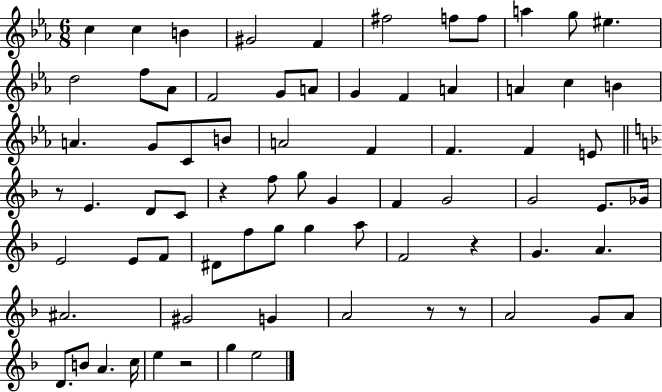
C5/q C5/q B4/q G#4/h F4/q F#5/h F5/e F5/e A5/q G5/e E#5/q. D5/h F5/e Ab4/e F4/h G4/e A4/e G4/q F4/q A4/q A4/q C5/q B4/q A4/q. G4/e C4/e B4/e A4/h F4/q F4/q. F4/q E4/e R/e E4/q. D4/e C4/e R/q F5/e G5/e G4/q F4/q G4/h G4/h E4/e. Gb4/s E4/h E4/e F4/e D#4/e F5/e G5/e G5/q A5/e F4/h R/q G4/q. A4/q. A#4/h. G#4/h G4/q A4/h R/e R/e A4/h G4/e A4/e D4/e. B4/e A4/q. C5/s E5/q R/h G5/q E5/h